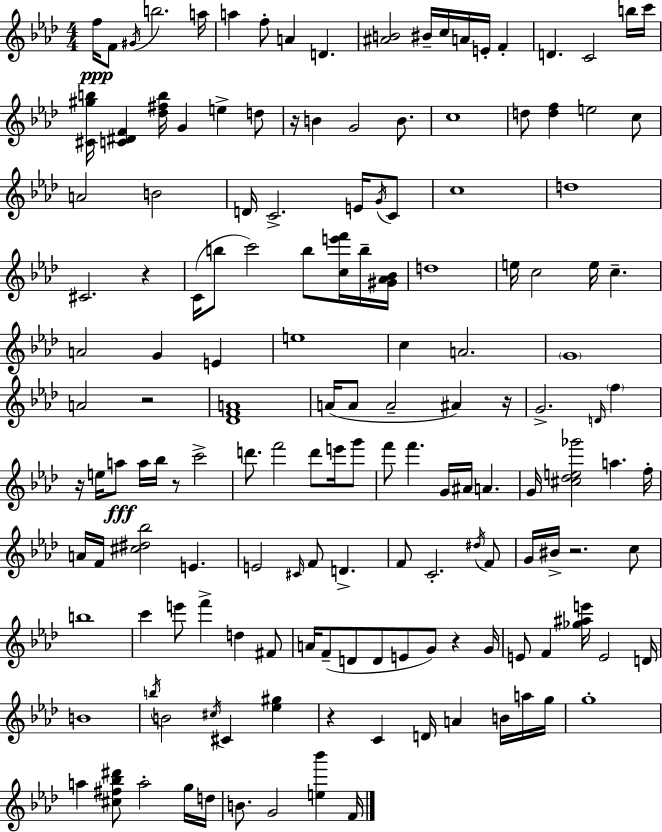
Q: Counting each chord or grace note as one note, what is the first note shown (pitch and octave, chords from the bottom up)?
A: F5